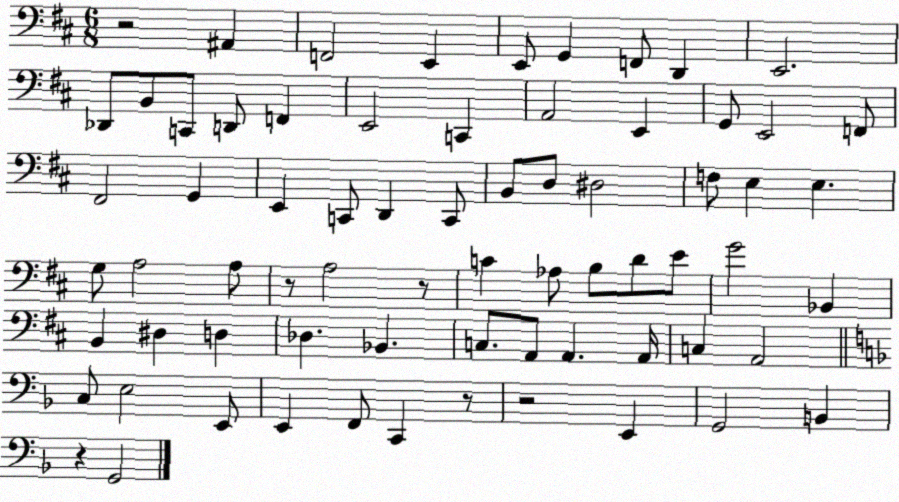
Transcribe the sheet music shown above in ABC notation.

X:1
T:
M:6/8
L:1/8
K:D clef=bass
z4 ^A,,2 | =F,,4 E,,2 | E,, G,,2 =F,, D,,2 | E,,6 |
_D,, B,, =C,, =D,, =F,,2 | E,,4 =C,,2 | A,,4 E,,2 | G,, E,,4 =F,, |
F,,4 G,,2 | E,,2 =C,, D,,2 =C,, | B,, D, ^D,4 | =F, E,2 E,3 |
G, A,4 A, | z A,4 z | =C2 _A, B, D E | G4 _B,,2 |
B,,2 ^D,2 =D,2 | _D,3 _B,,3 | =C,3/2 A,, A,,3 A,,/2 | =C,2 A,,4 ||
K:F clef=bass
C, E,4 E,, | E,,2 F,, C,,2 z | z4 E,,2 | G,,4 =B,,2 |
z2 G,,4 |]